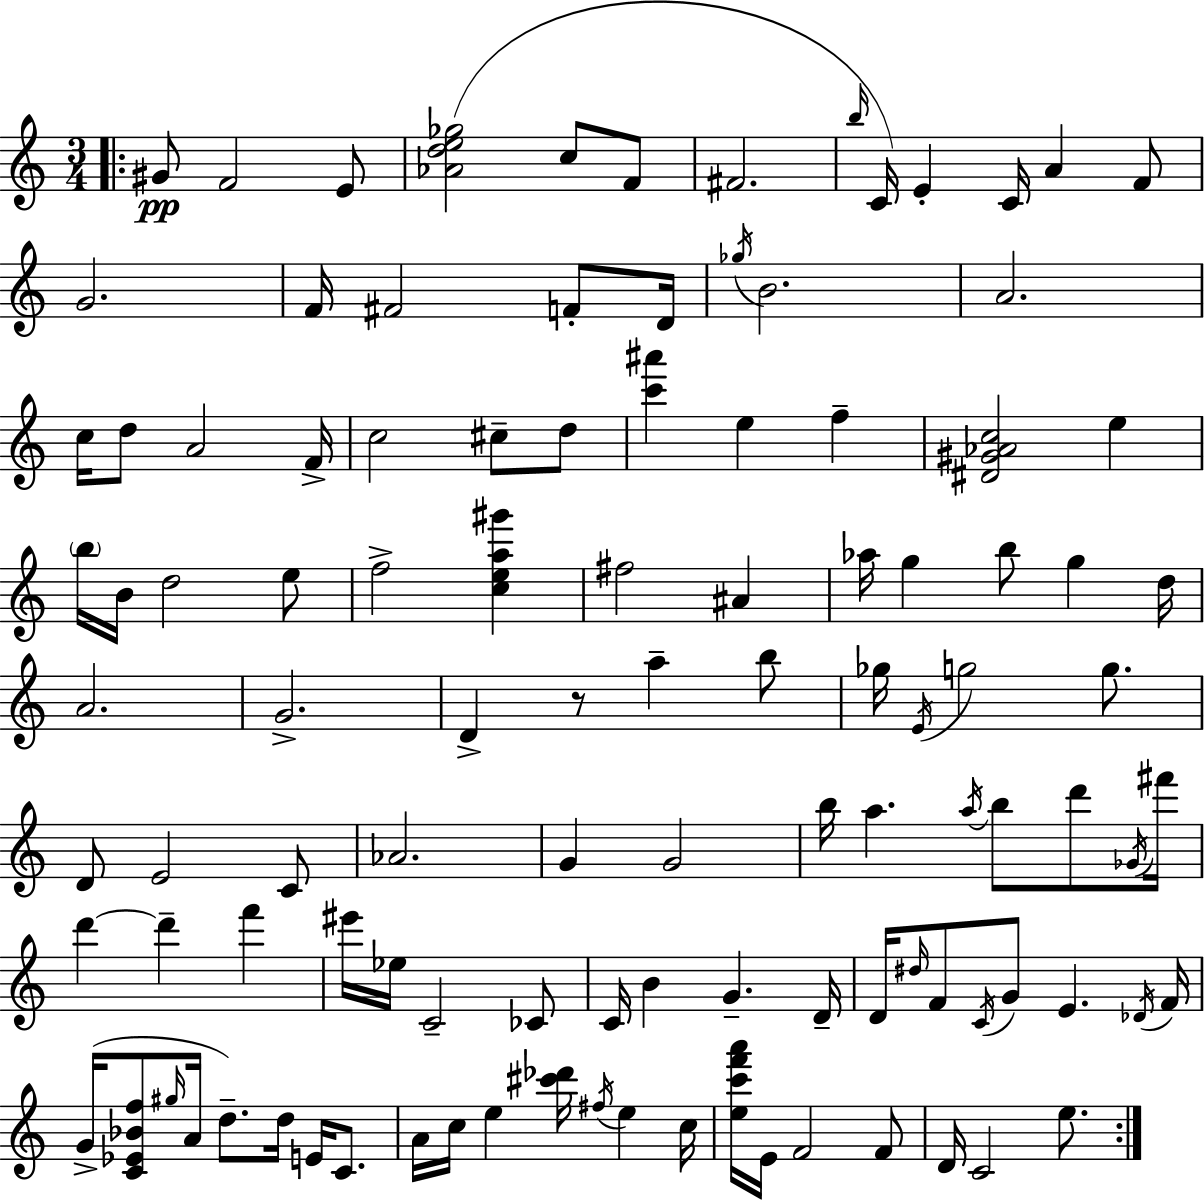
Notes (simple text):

G#4/e F4/h E4/e [Ab4,D5,E5,Gb5]/h C5/e F4/e F#4/h. {B5/s} C4/s E4/q C4/s A4/q F4/e G4/h. F4/s F#4/h F4/e D4/s {Gb5/s} B4/h. A4/h. C5/s D5/e A4/h F4/s C5/h C#5/e D5/e [C6,A#6]/q E5/q F5/q [D#4,G#4,Ab4,C5]/h E5/q B5/s B4/s D5/h E5/e F5/h [C5,E5,A5,G#6]/q F#5/h A#4/q Ab5/s G5/q B5/e G5/q D5/s A4/h. G4/h. D4/q R/e A5/q B5/e Gb5/s {E4/s} G5/h G5/e. D4/e E4/h C4/e Ab4/h. G4/q G4/h B5/s A5/q. {A5/s} B5/e D6/e {Gb4/s} F#6/s D6/q D6/q F6/q E#6/s Eb5/s C4/h Cb4/e C4/s B4/q G4/q. D4/s D4/s {D#5/s} F4/e {C4/s} G4/e E4/q. {Db4/s} F4/s G4/s [C4,Eb4,Bb4,F5]/e {G#5/s} A4/s D5/e. D5/s E4/s C4/e. A4/s C5/s E5/q [C#6,Db6]/s {F#5/s} E5/q C5/s [E5,C6,F6,A6]/s E4/s F4/h F4/e D4/s C4/h E5/e.